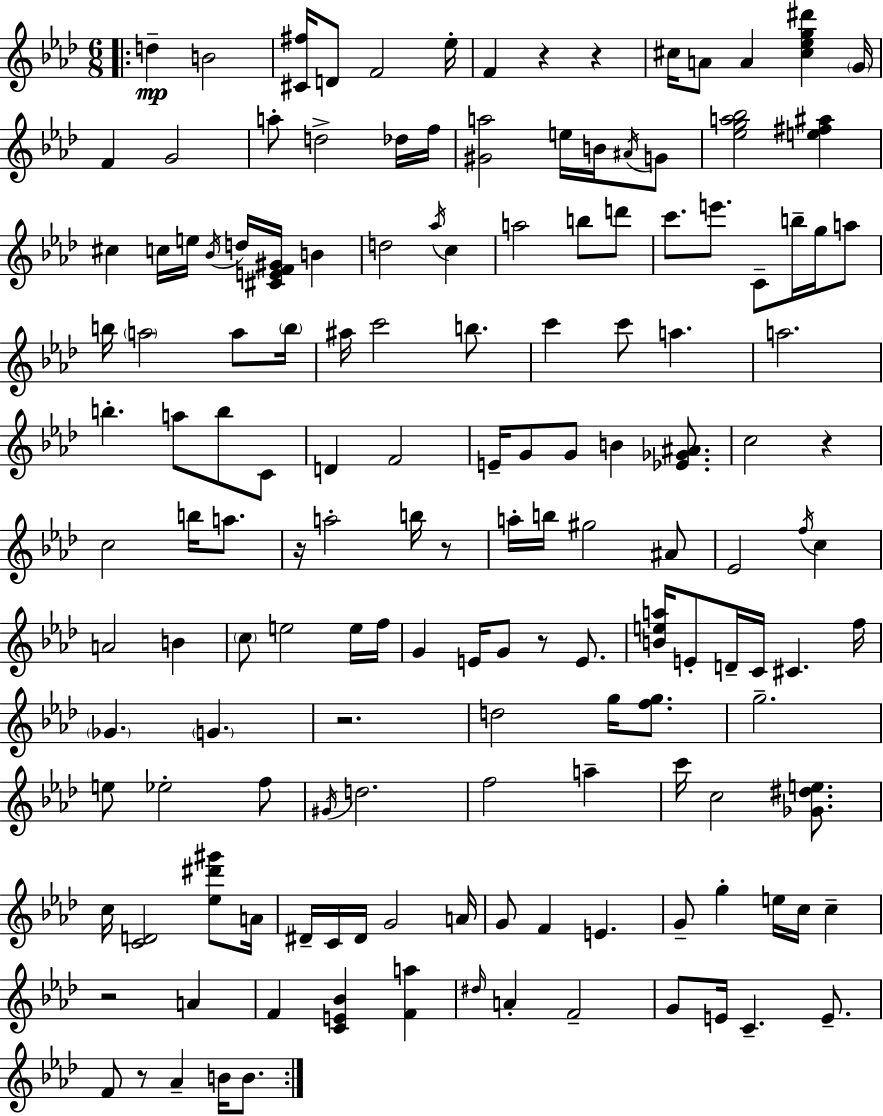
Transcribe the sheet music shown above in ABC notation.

X:1
T:
M:6/8
L:1/8
K:Ab
|: !mp!!tenuto!=d2 =B4 | [^C^f]/2 =D =F4 .e/2 | F2 z2 z2 | ^c/2 =A =A2 [^ceg^d']2 G/2 |
F2 G4 | .=a !accent!=d4 _d/2 f/2 | [^G=a]4 =e/2 =B/2 {/^A/2} =G | [eg=ab]4 [=e^f^a]2 |
^c2 =c/2 =e/2 {/B/2} =d/2 [^C=EF^G]/2 =B2 | =d4 {/a/2} c2 | =a4 =b =d' | c'3/2 =e'3/2 !tenuto!C !tenuto!=b/2 g/2 =a |
=b/2 =a4 =a =b/2 | ^a/2 c'4 =b3/2 | c'2 c' =a3 | =a6 |
.=b3 =a =b C | =D2 F4 | !tenuto!=E/2 G G =B2 [_E_G^A]3/2 | c4 z2 |
c4 =b/2 =a3/2 | z/2 .=a4 =b/2 z | .=a/2 =b/2 ^g4 ^A | E4 {/f/2} c2 |
=A4 =B2 | c =e4 =e/2 f/2 | G2 =E/2 G z =E3/2 | [=B=e=a]/2 .=E !tenuto!=D/2 C/2 ^C3 f/2 |
_G3 =G3 | z6 | =d4 g/2 [fg]3/2 | !tenuto!g6 |
=e ._e4 f | {/^G/2} =d6 | f4 !tenuto!=a2 | c'/2 c4 [_G^d=e]3/2 |
c/2 [C=D]4 [e^d'^g'] =A/2 | !tenuto!^D/2 C/2 ^D/2 G4 =A/2 | G F2 =E3 | !tenuto!G .g2 =e/2 c/2 !tenuto!c2 |
z4 =A2 | F2 [C=EB]2 [F=a]2 | {^d/2} .=A2 !tenuto!F4 | G =E/2 !tenuto!C3 !tenuto!=E3/2 |
F z !tenuto!A2 =B/2 =B3/2 :|